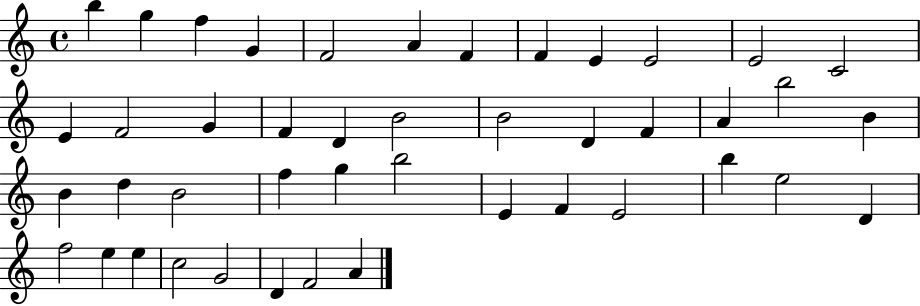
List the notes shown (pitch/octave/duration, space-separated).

B5/q G5/q F5/q G4/q F4/h A4/q F4/q F4/q E4/q E4/h E4/h C4/h E4/q F4/h G4/q F4/q D4/q B4/h B4/h D4/q F4/q A4/q B5/h B4/q B4/q D5/q B4/h F5/q G5/q B5/h E4/q F4/q E4/h B5/q E5/h D4/q F5/h E5/q E5/q C5/h G4/h D4/q F4/h A4/q